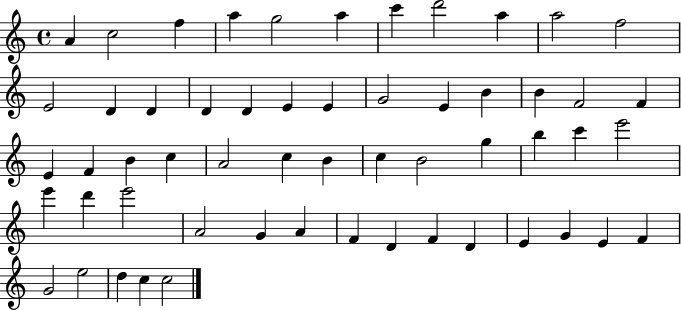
{
  \clef treble
  \time 4/4
  \defaultTimeSignature
  \key c \major
  a'4 c''2 f''4 | a''4 g''2 a''4 | c'''4 d'''2 a''4 | a''2 f''2 | \break e'2 d'4 d'4 | d'4 d'4 e'4 e'4 | g'2 e'4 b'4 | b'4 f'2 f'4 | \break e'4 f'4 b'4 c''4 | a'2 c''4 b'4 | c''4 b'2 g''4 | b''4 c'''4 e'''2 | \break e'''4 d'''4 e'''2 | a'2 g'4 a'4 | f'4 d'4 f'4 d'4 | e'4 g'4 e'4 f'4 | \break g'2 e''2 | d''4 c''4 c''2 | \bar "|."
}